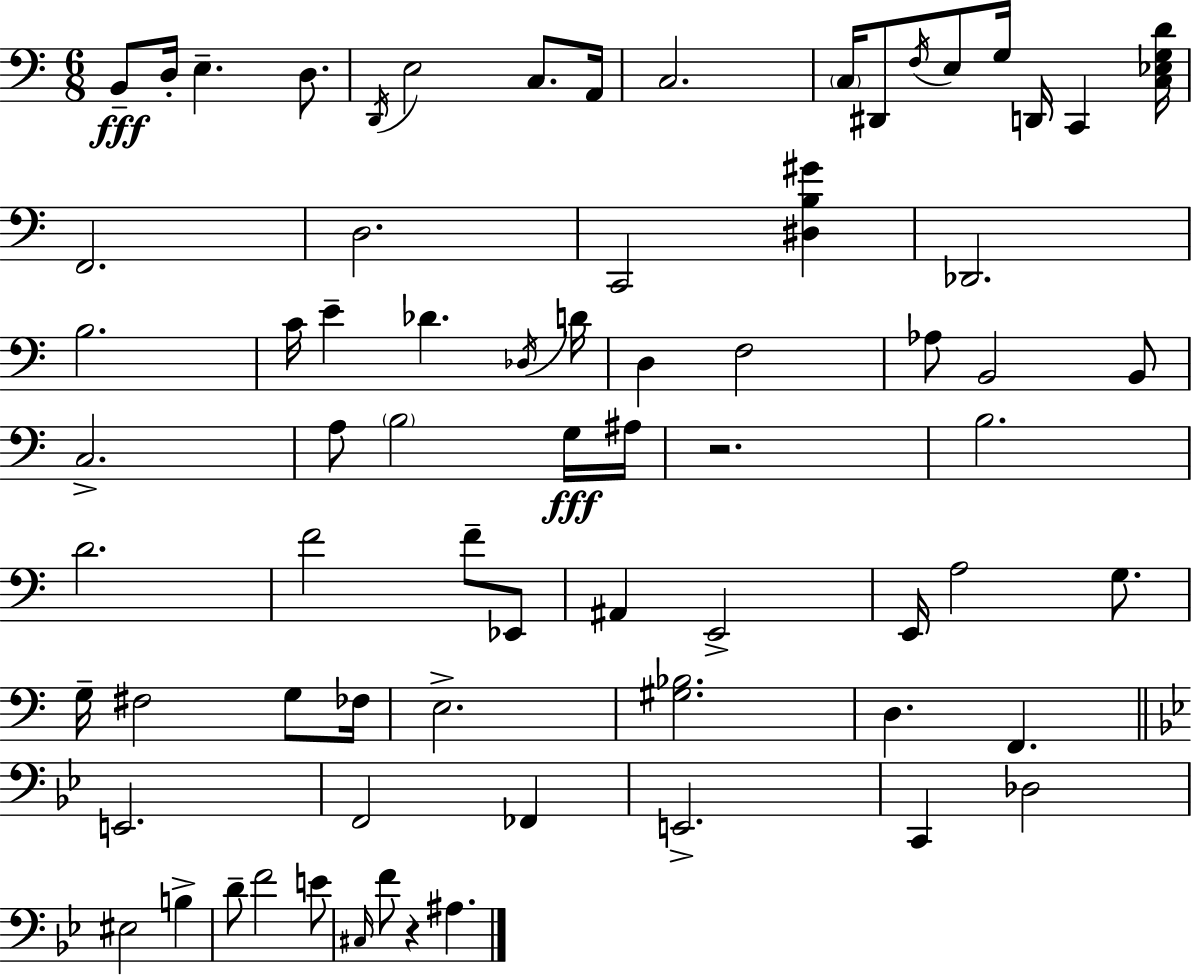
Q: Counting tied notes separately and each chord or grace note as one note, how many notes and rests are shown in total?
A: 72